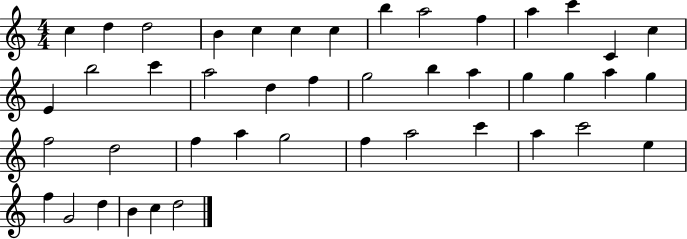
{
  \clef treble
  \numericTimeSignature
  \time 4/4
  \key c \major
  c''4 d''4 d''2 | b'4 c''4 c''4 c''4 | b''4 a''2 f''4 | a''4 c'''4 c'4 c''4 | \break e'4 b''2 c'''4 | a''2 d''4 f''4 | g''2 b''4 a''4 | g''4 g''4 a''4 g''4 | \break f''2 d''2 | f''4 a''4 g''2 | f''4 a''2 c'''4 | a''4 c'''2 e''4 | \break f''4 g'2 d''4 | b'4 c''4 d''2 | \bar "|."
}